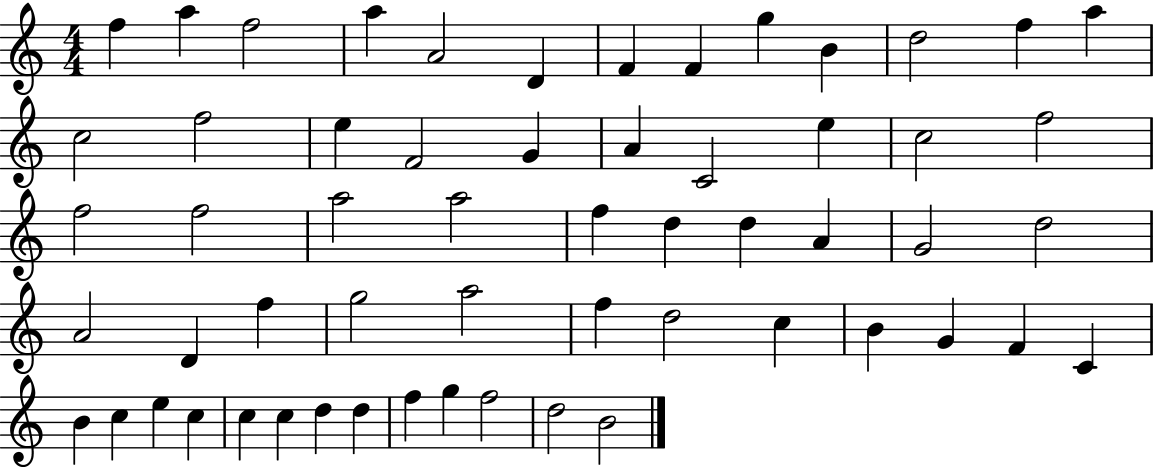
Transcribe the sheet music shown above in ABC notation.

X:1
T:
M:4/4
L:1/8
K:C
f2 a2 f4 | a2 A4 D2 | F2 F2 g2 B2 | d4 f2 a2 |
c4 f4 | e2 F4 G2 | A2 C4 e2 | c4 f4 |
f4 f4 | a4 a4 | f2 d2 d2 A2 | G4 d4 |
A4 D2 f2 | g4 a4 | f2 d4 c2 | B2 G2 F2 C2 |
B2 c2 e2 c2 | c2 c2 d2 d2 | f2 g2 f4 | d4 B4 |]